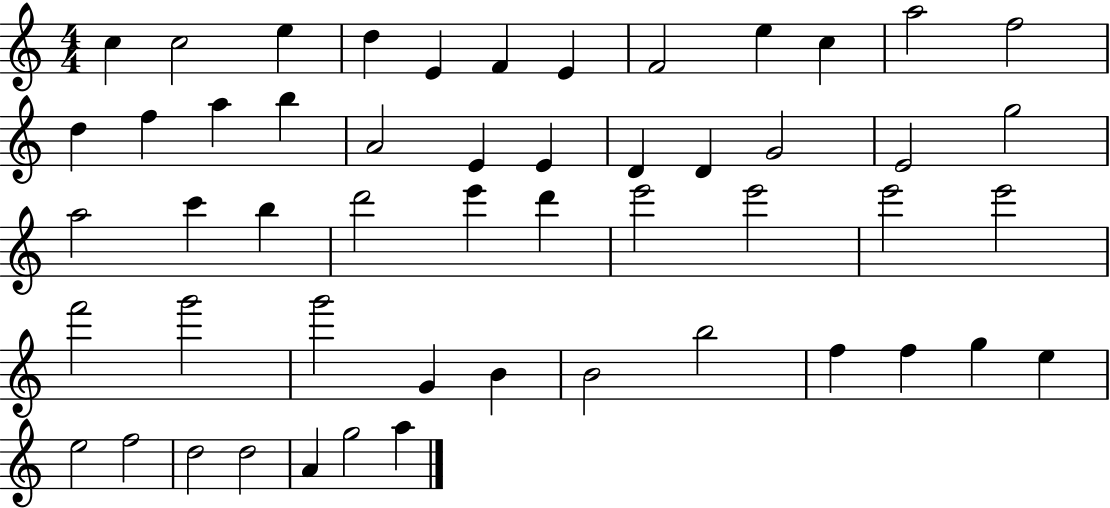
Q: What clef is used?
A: treble